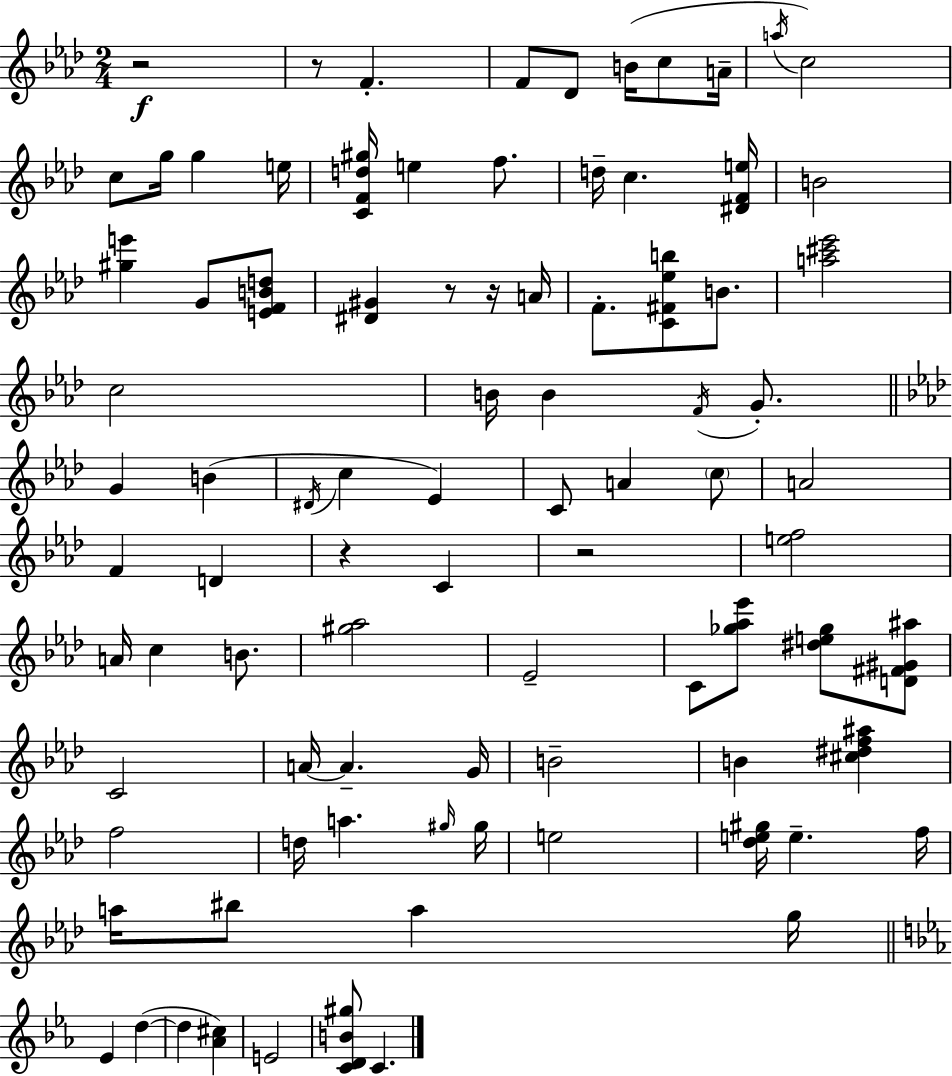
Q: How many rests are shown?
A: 6